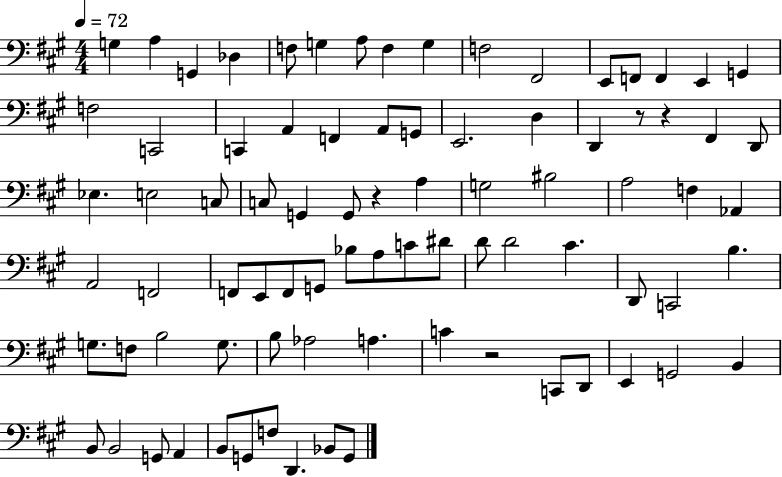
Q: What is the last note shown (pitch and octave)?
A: G2